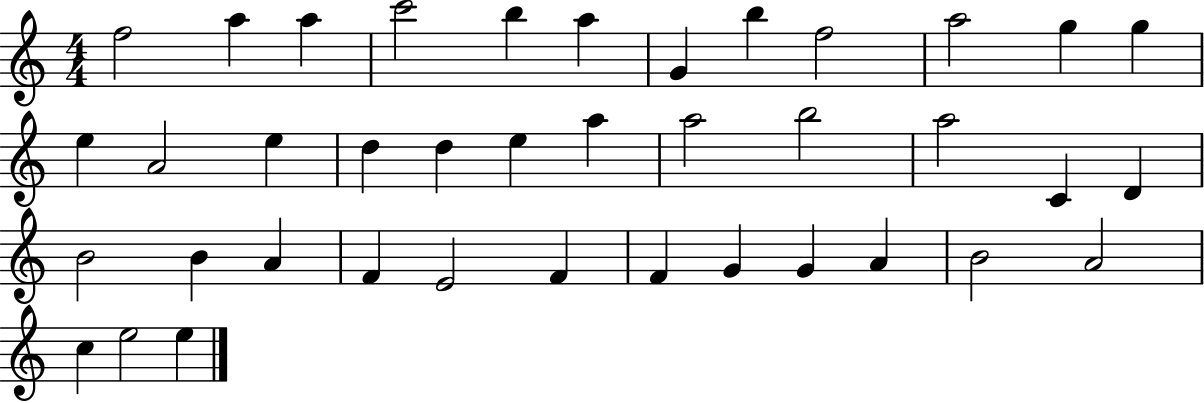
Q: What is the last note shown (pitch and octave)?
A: E5